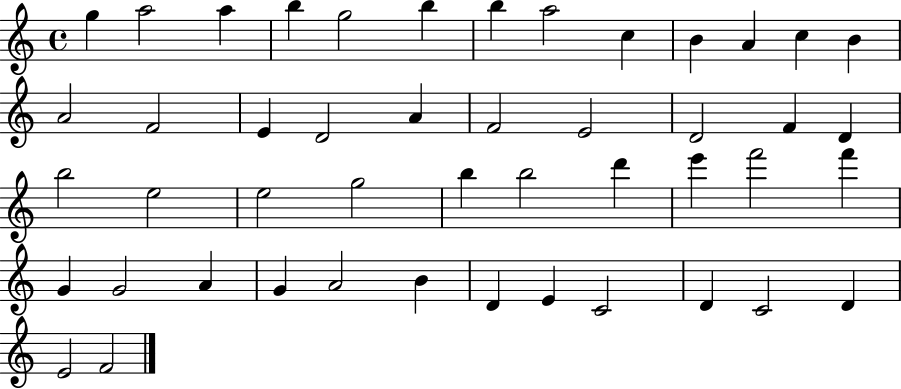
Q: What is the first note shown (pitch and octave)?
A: G5